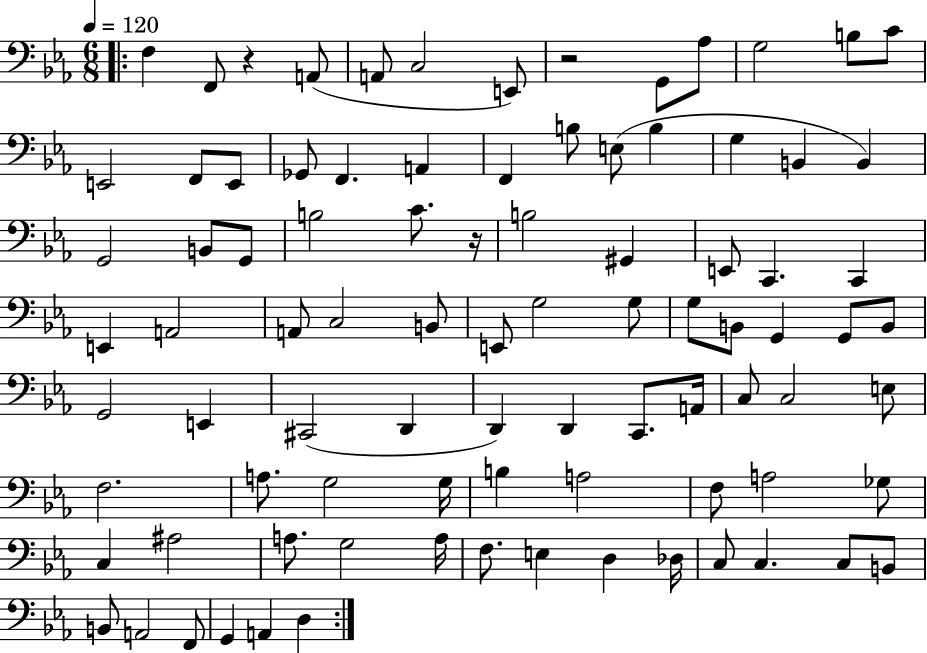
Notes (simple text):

F3/q F2/e R/q A2/e A2/e C3/h E2/e R/h G2/e Ab3/e G3/h B3/e C4/e E2/h F2/e E2/e Gb2/e F2/q. A2/q F2/q B3/e E3/e B3/q G3/q B2/q B2/q G2/h B2/e G2/e B3/h C4/e. R/s B3/h G#2/q E2/e C2/q. C2/q E2/q A2/h A2/e C3/h B2/e E2/e G3/h G3/e G3/e B2/e G2/q G2/e B2/e G2/h E2/q C#2/h D2/q D2/q D2/q C2/e. A2/s C3/e C3/h E3/e F3/h. A3/e. G3/h G3/s B3/q A3/h F3/e A3/h Gb3/e C3/q A#3/h A3/e. G3/h A3/s F3/e. E3/q D3/q Db3/s C3/e C3/q. C3/e B2/e B2/e A2/h F2/e G2/q A2/q D3/q